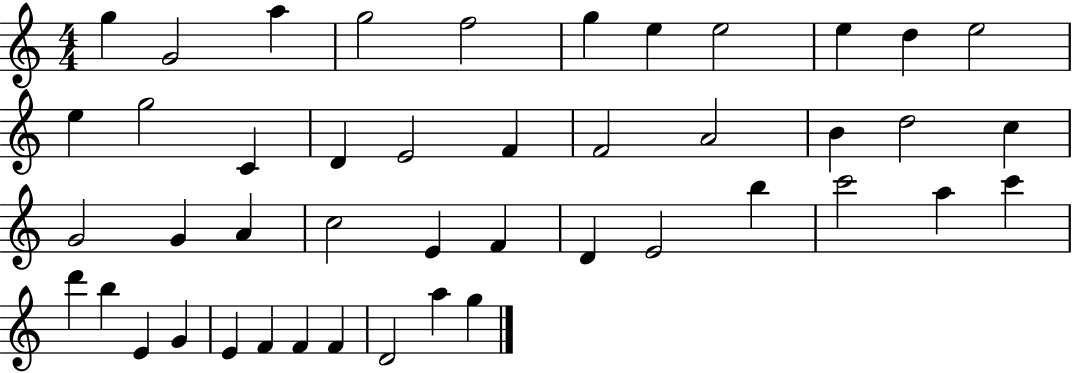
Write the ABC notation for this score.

X:1
T:
M:4/4
L:1/8
K:C
g2 G4 a2 | g4 f4 | g2 e2 e4 | e2 d2 e4 |
e2 g4 C2 | D2 E4 F2 | F4 A4 | B2 d4 c2 |
G4 G2 A2 | c4 E2 F2 | D2 E4 b2 | c'4 a2 c'2 |
d'2 b2 E2 G2 | E2 F2 F2 F2 | D4 a2 g2 |]